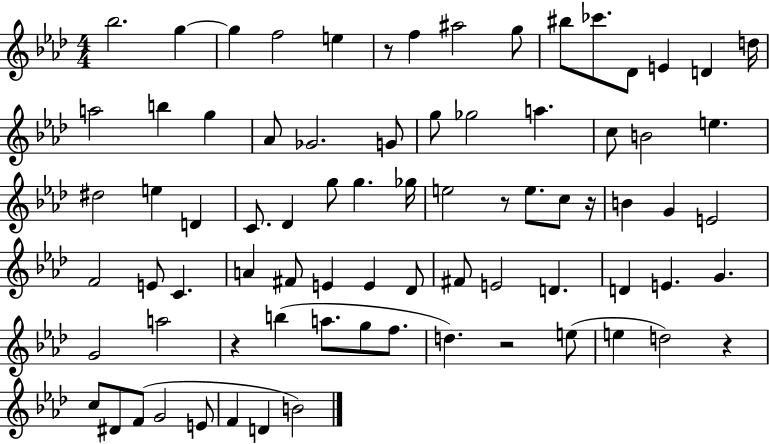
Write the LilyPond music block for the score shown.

{
  \clef treble
  \numericTimeSignature
  \time 4/4
  \key aes \major
  bes''2. g''4~ | g''4 f''2 e''4 | r8 f''4 ais''2 g''8 | bis''8 ces'''8. des'8 e'4 d'4 d''16 | \break a''2 b''4 g''4 | aes'8 ges'2. g'8 | g''8 ges''2 a''4. | c''8 b'2 e''4. | \break dis''2 e''4 d'4 | c'8. des'4 g''8 g''4. ges''16 | e''2 r8 e''8. c''8 r16 | b'4 g'4 e'2 | \break f'2 e'8 c'4. | a'4 fis'8 e'4 e'4 des'8 | fis'8 e'2 d'4. | d'4 e'4. g'4. | \break g'2 a''2 | r4 b''4( a''8. g''8 f''8. | d''4.) r2 e''8( | e''4 d''2) r4 | \break c''8 dis'8 f'8( g'2 e'8 | f'4 d'4 b'2) | \bar "|."
}